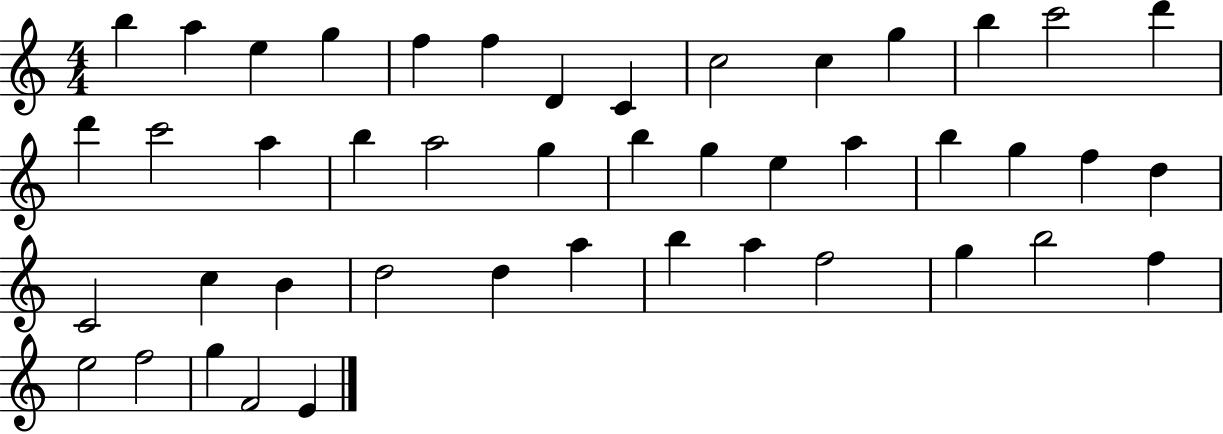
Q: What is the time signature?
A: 4/4